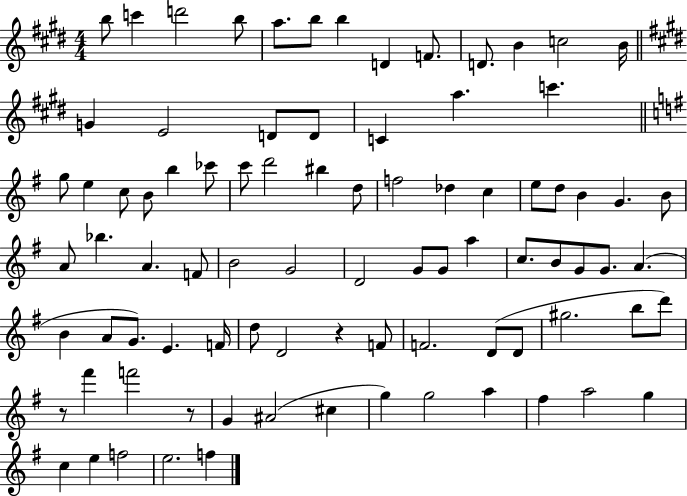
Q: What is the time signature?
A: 4/4